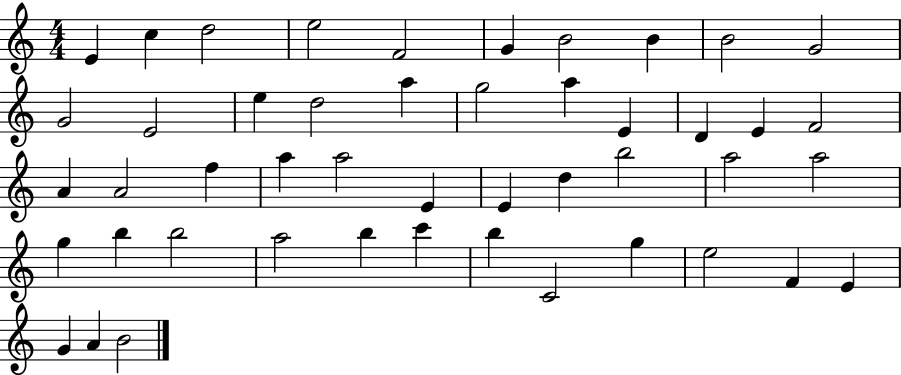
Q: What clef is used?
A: treble